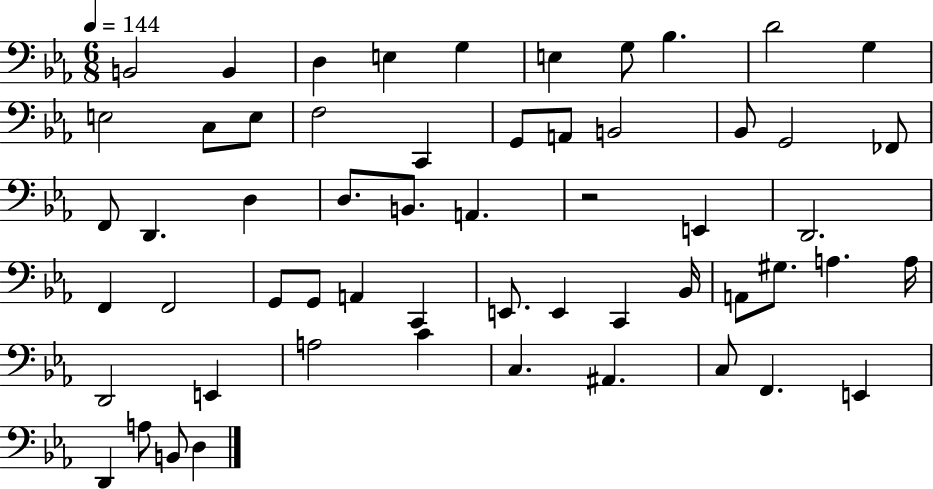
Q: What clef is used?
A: bass